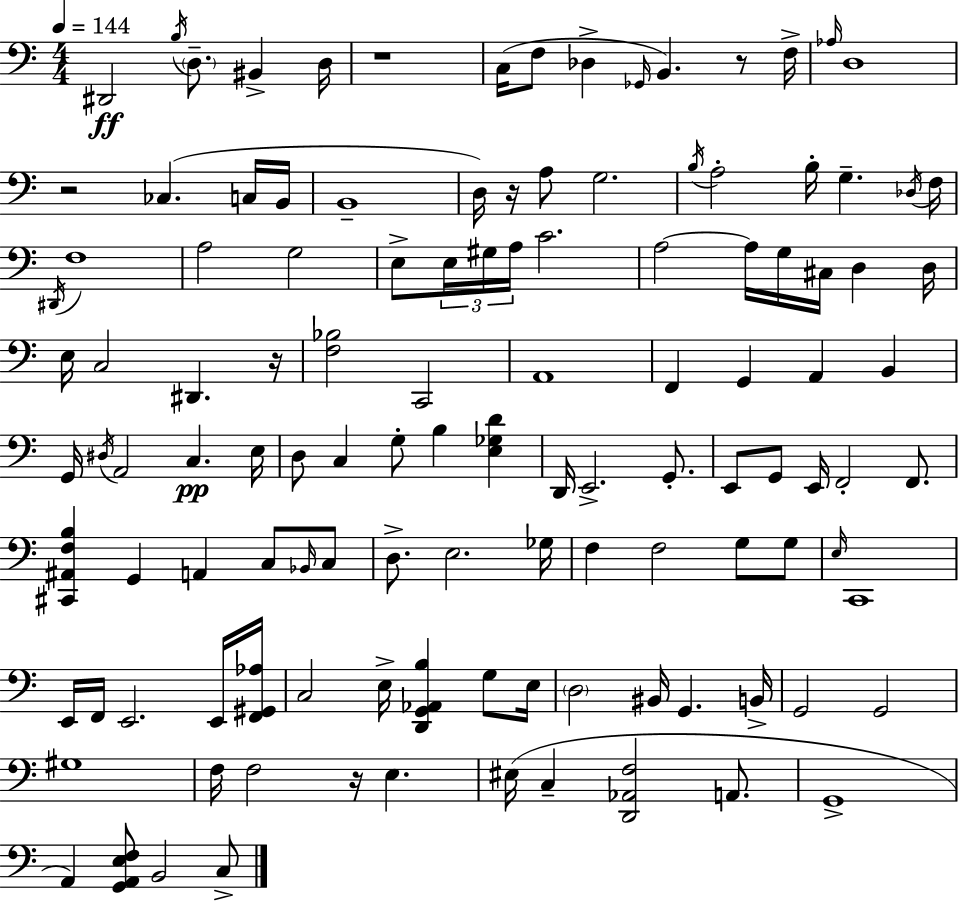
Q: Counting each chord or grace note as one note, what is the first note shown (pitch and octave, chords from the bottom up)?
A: D#2